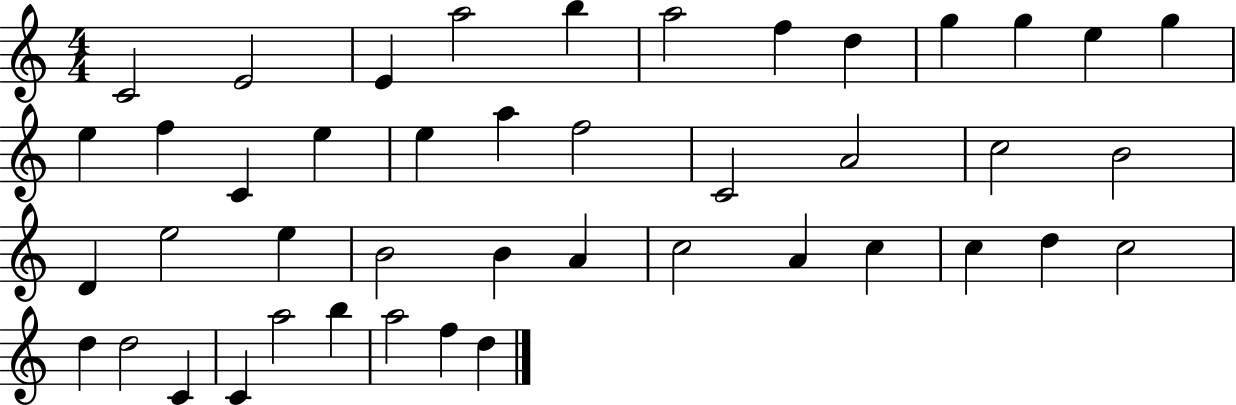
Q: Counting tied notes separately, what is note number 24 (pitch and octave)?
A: D4